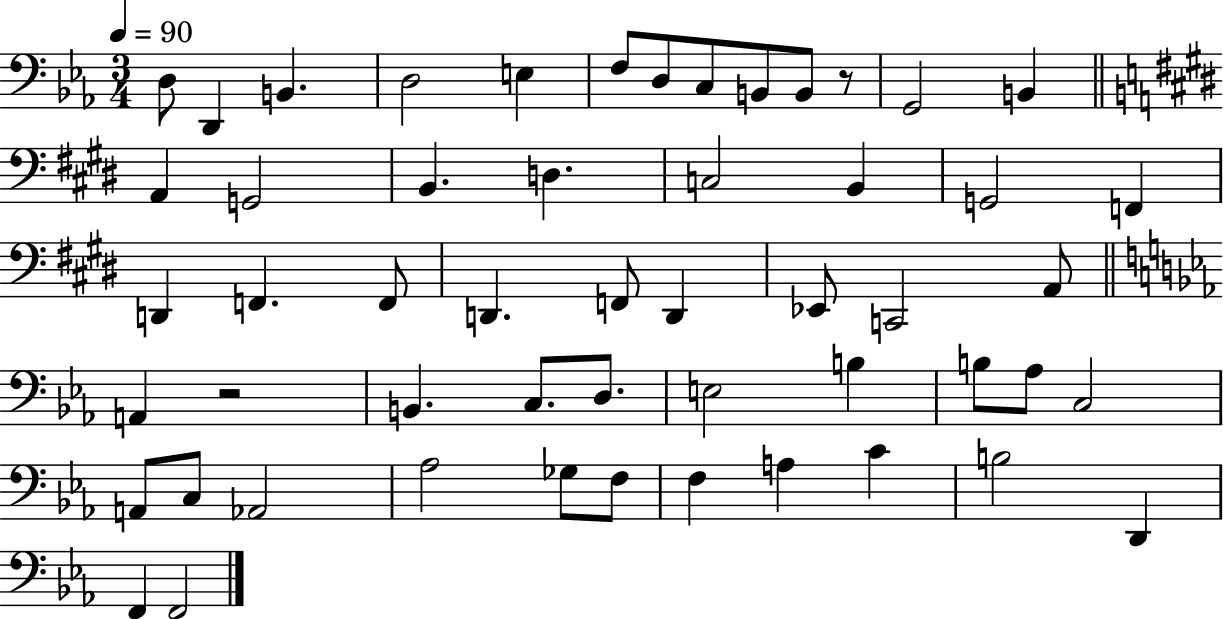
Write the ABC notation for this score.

X:1
T:
M:3/4
L:1/8
Q:1/4=90
K:Eb clef=bass
D, D,,2 =B,,3 | D,4 =E,2 | F, D, C, =B,, =B,, z | G,,4 =B,,2 ||
K:E clef=bass
A,,2 =G,,4 | B,,3 =D,3 | =C,4 B,,2 | =G,,4 =F,,2 |
=D,,2 =F,,3 =F,, | =D,,3 =F,, =D,,2 | _E,, =C,,4 A,, ||
K:Eb clef=bass
=A,,2 z4 | =B,,3 C,3/2 D,3/2 | =E,4 =B,2 | =B, A, C,4 |
=A,, C, _A,,4 | A,4 _G, F, | F,2 =A,2 C2 | =B,4 D,,2 |
F,,2 F,,4 |]